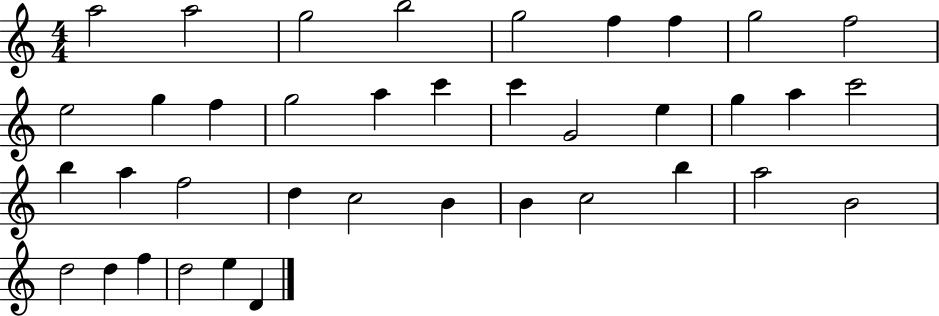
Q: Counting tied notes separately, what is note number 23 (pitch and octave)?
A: A5